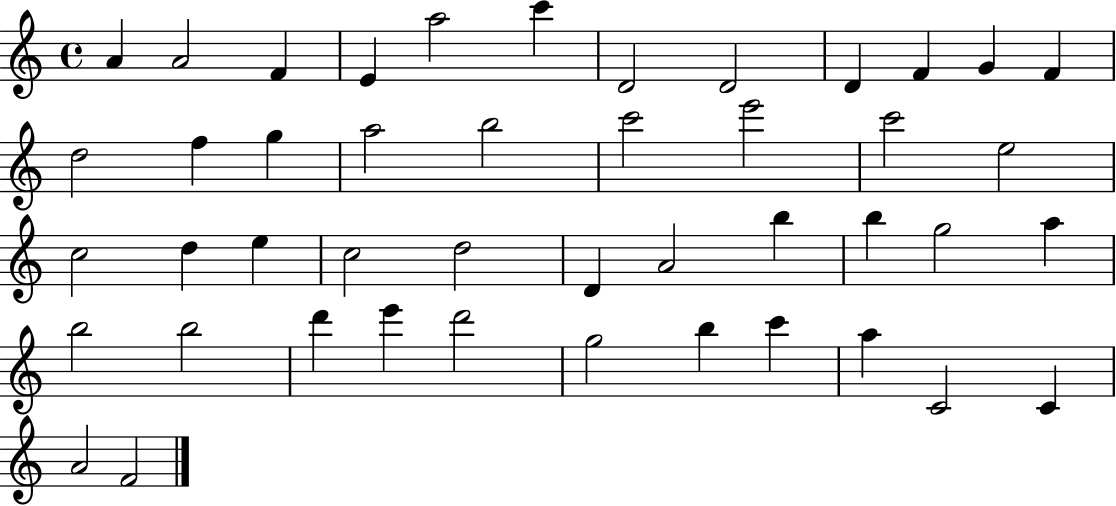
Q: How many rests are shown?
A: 0